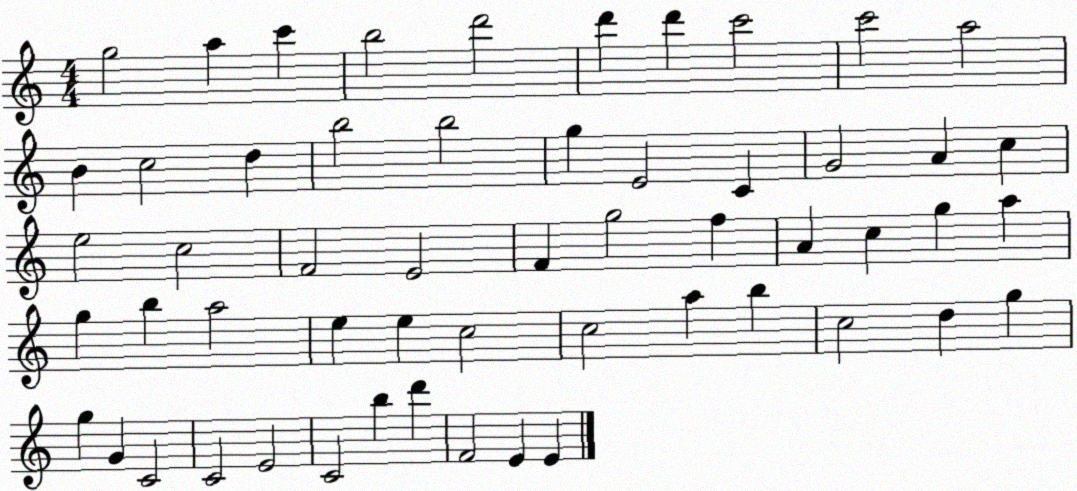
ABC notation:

X:1
T:
M:4/4
L:1/8
K:C
g4 a2 c'2 | b4 d'4 | d'2 d'2 c'4 | c'4 a4 |
B2 c4 d2 | b4 b4 | g2 E4 C2 | G4 A2 c2 |
e4 c4 | F4 E4 | F2 g4 f2 | A2 c2 g2 a2 |
g2 b2 a4 | e2 e2 c4 | c4 a2 b2 | c4 d2 g2 |
g2 G2 C4 | C4 E4 | C4 b2 d'2 | F4 E2 E2 |]